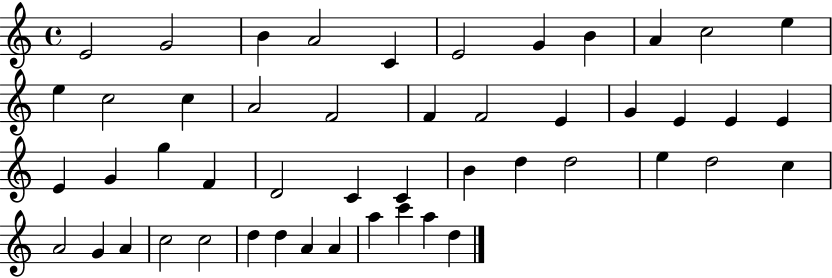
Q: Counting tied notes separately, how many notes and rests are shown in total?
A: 49